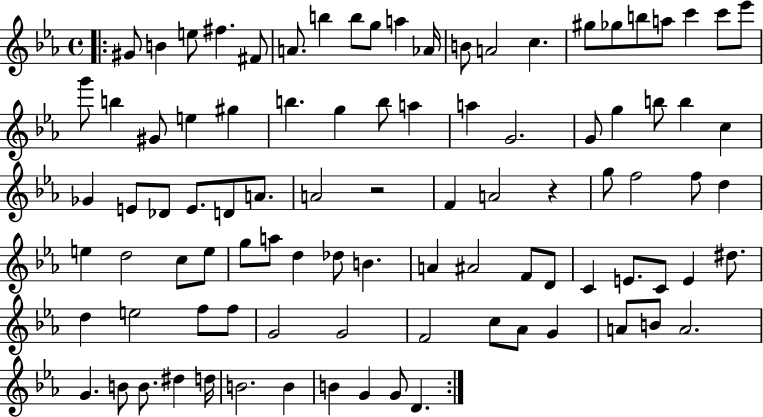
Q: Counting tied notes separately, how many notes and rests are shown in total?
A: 94